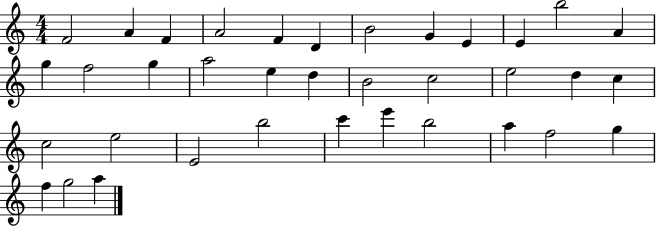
F4/h A4/q F4/q A4/h F4/q D4/q B4/h G4/q E4/q E4/q B5/h A4/q G5/q F5/h G5/q A5/h E5/q D5/q B4/h C5/h E5/h D5/q C5/q C5/h E5/h E4/h B5/h C6/q E6/q B5/h A5/q F5/h G5/q F5/q G5/h A5/q